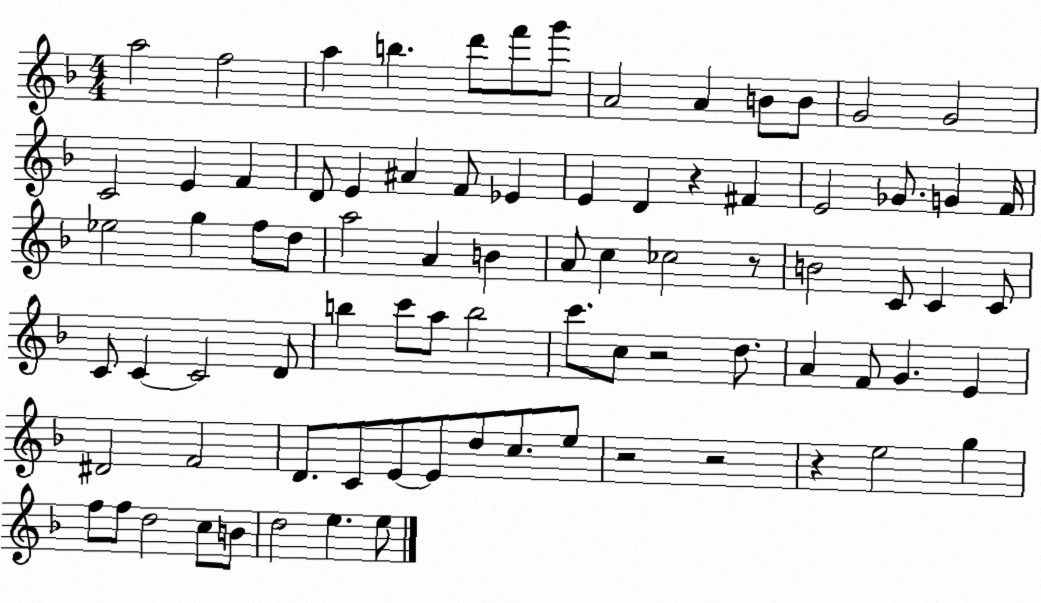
X:1
T:
M:4/4
L:1/8
K:F
a4 f4 | a2 =b3 d' f' g' | A4 A2 =B =B | G4 G4 |
C4 E2 F2 | D E2 ^A2 F _E2 | E2 D2 z2 ^F2 | E4 _G3/2 =G2 F/2 |
_e4 g2 f d | a4 A2 =B2 | A c2 _c4 z | =B4 C C2 C |
C C2- C4 D | =b2 c' a =b4 | c'3/2 c z4 d3/2 | A2 F G3 E2 |
^D4 F4 | D3/2 C E- E d c3/2 e | z4 z4 | z2 e4 g2 |
f f d4 c =B | d4 e3 e |]